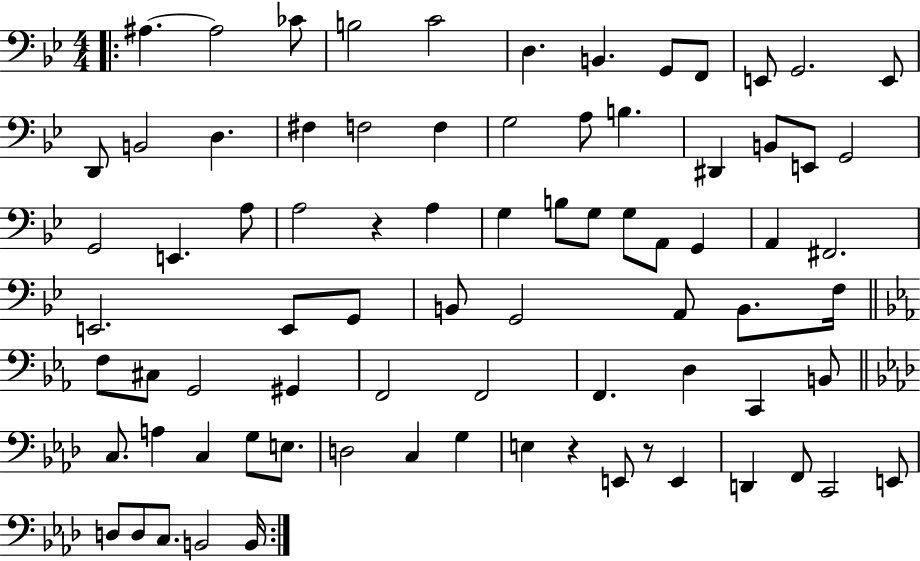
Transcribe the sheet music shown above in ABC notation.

X:1
T:
M:4/4
L:1/8
K:Bb clef=bass
|: ^A,3- ^A,4 _C | =B,4 C4 | D,3 =B,,3 G,, F,, | =E,, G,,6 =E,, |
D,, =B,,4 D,3 | ^F,2 =F,4 =F,2 | G,4 A, =B,3 | ^D,,2 =B,, =E,, G,,4 |
G,,4 =E,,3 A, | A,4 z2 A,2 | G,2 =B, G, G, A,, G,,2 | A,,2 ^F,,6 |
=E,,6 =E,, G,, | =B,, G,,4 A,, =B,,3/2 F,/2 ||
K:Cm clef=bass
F, ^C, G,,4 ^G,,2 | F,,4 F,,4 | F,,3 D,2 C,,2 =B,, ||
K:Fm clef=bass
C,3/2 =A,2 C,2 G, =E,3/2 | =D,4 C,2 G,2 | =E,2 z2 =E,, z =E,,2 | =D,,2 F,, C,,4 =E,, |
=D, =D, C,3/2 =B,,4 =B,,/2 :|